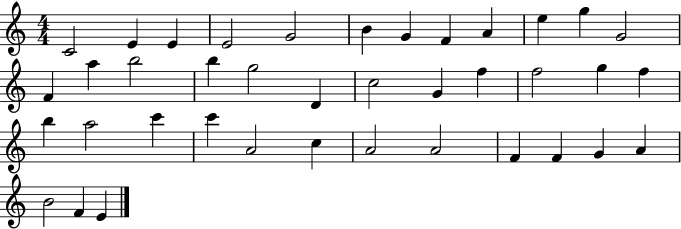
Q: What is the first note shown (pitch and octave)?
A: C4